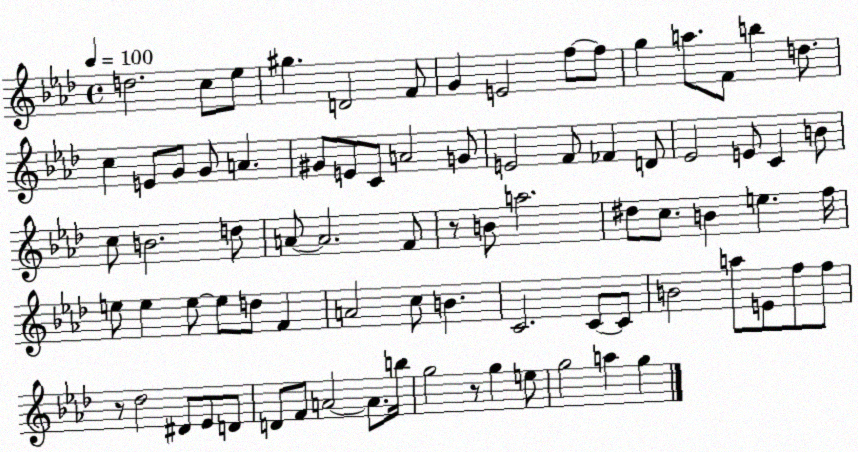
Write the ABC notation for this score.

X:1
T:
M:C
L:1/8
Q:1/4=100
K:Ab
=d6 c e | ^g3 =D4 F | G2 =E4 f- f | g2 =a3/2 F =b2 =d3/2 |
c2 =E G G =A3 | ^G =E C =A4 =G | =E4 F _F2 =D | E4 =E C2 =B |
c =B6 =d | =A- =A6 F | z =B =a6 | ^d c3/2 =B2 =e3 f/2 |
=e =e2 =e- =e =d F2 | =A4 c =B3 | C6 C- C | =B4 =a =E f f |
z d4 ^D E =D | =D F =A4- =A3/2 =b/2 | g4 z g2 =e | g4 =a2 g2 |]